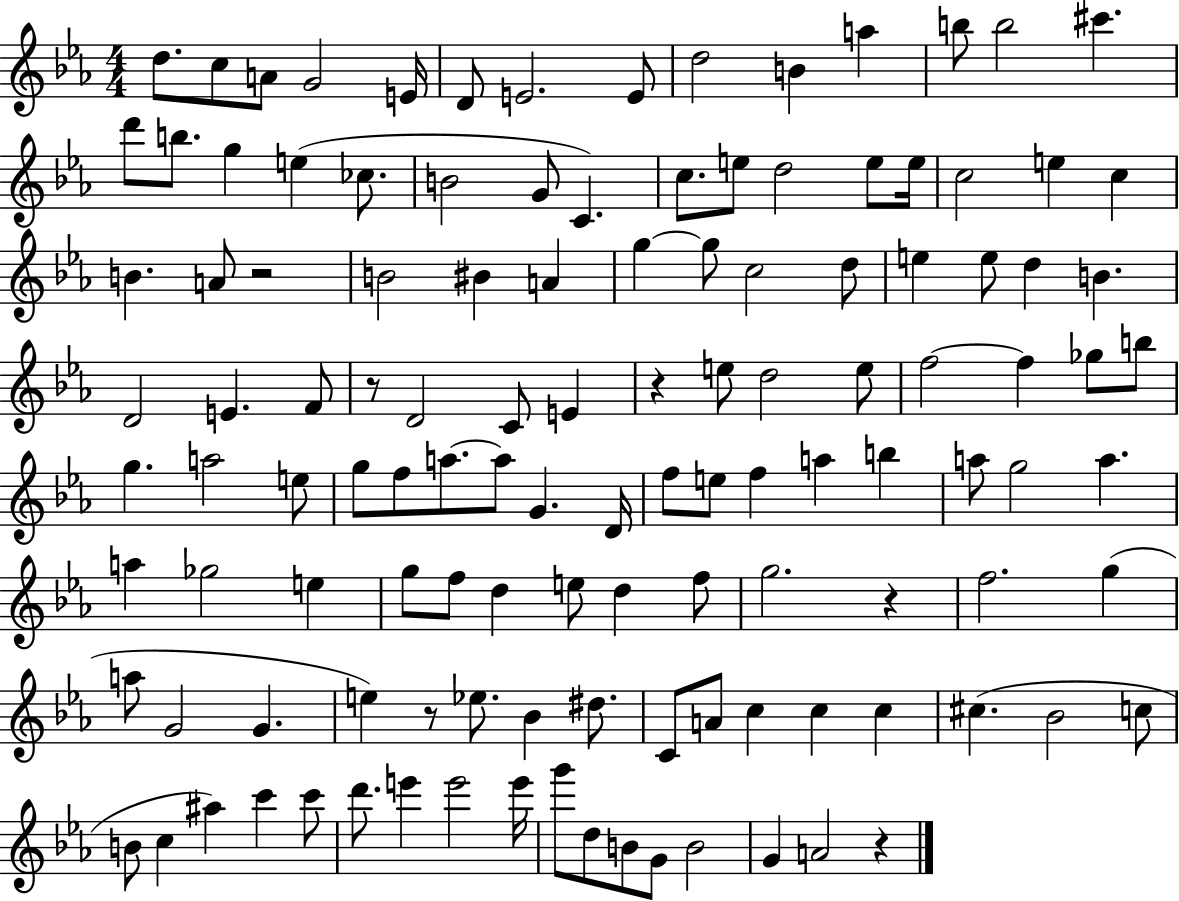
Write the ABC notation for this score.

X:1
T:
M:4/4
L:1/8
K:Eb
d3/2 c =A G4 =E/2 | D =E6 =E | d4 =B2 =a2 | =b =b4 ^c'3 |
d' =b3/2 g2 (=e2 _c3/2 | =B4 G C3) | c3/2 =e d4 =e =e/2 | c4 =e2 c2 |
=B3 =A z4 | =B4 ^B2 =A2 | g2- g c4 d | =e2 =e d2 =B3 |
D4 =E3 F | z D4 C =E2 | z2 =e d4 =e | f4- f2 _g =b |
g3 =a4 =e | g f =a3/2- =a G3 D/2 | f =e f2 =a2 =b2 | =a g4 =a3 |
=a2 _g4 =e2 | g f d2 =e d2 f | g6 z2 | f6 (g2 |
=a G4 G3 | =e2) z _e3/2 B2 ^d3/2 | C =A c2 c2 c2 | (^c3 B4 =c |
=B c2 ^a2) c'2 c' | d'3/2 =e'2 =e'4 =e'/2 | g' d =B G =B4 | G2 =A4 z2 |]